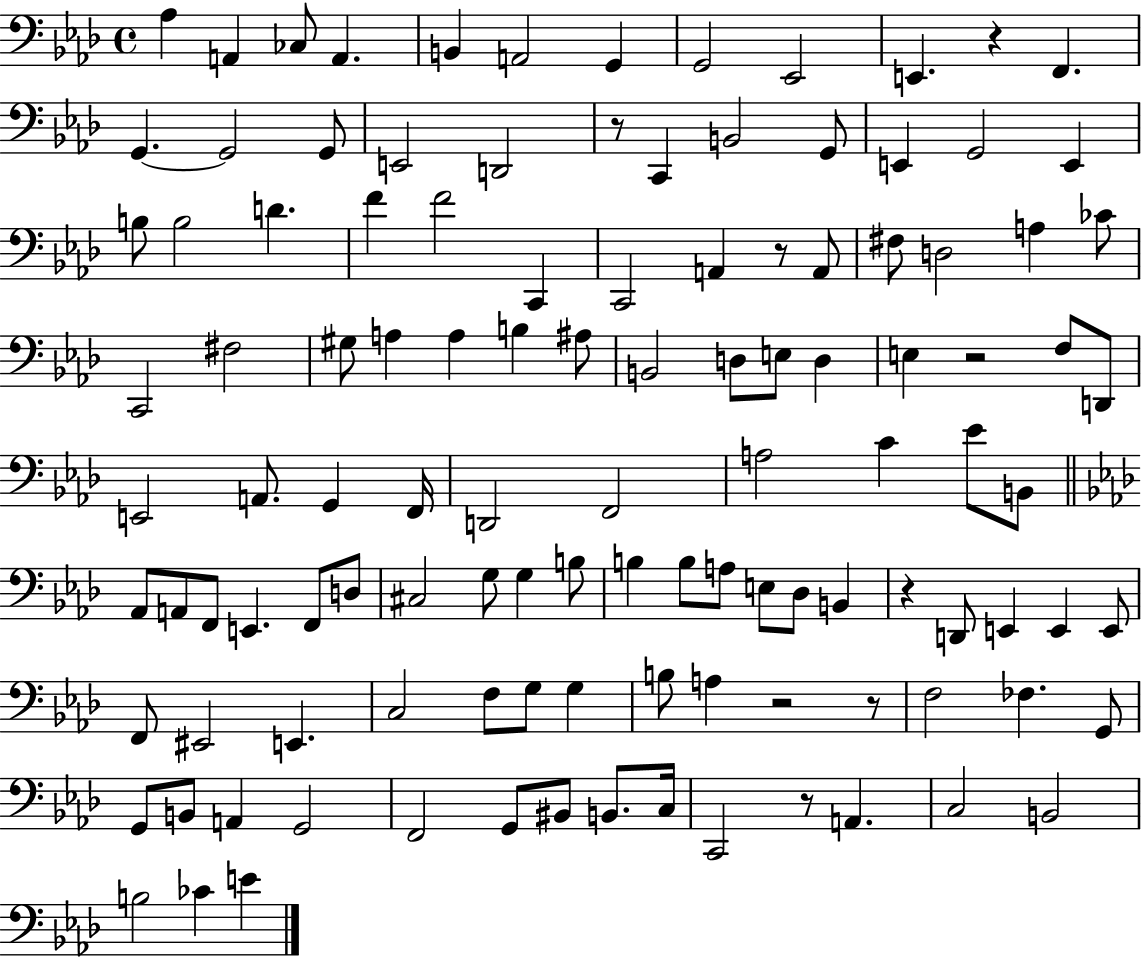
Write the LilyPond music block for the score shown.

{
  \clef bass
  \time 4/4
  \defaultTimeSignature
  \key aes \major
  aes4 a,4 ces8 a,4. | b,4 a,2 g,4 | g,2 ees,2 | e,4. r4 f,4. | \break g,4.~ g,2 g,8 | e,2 d,2 | r8 c,4 b,2 g,8 | e,4 g,2 e,4 | \break b8 b2 d'4. | f'4 f'2 c,4 | c,2 a,4 r8 a,8 | fis8 d2 a4 ces'8 | \break c,2 fis2 | gis8 a4 a4 b4 ais8 | b,2 d8 e8 d4 | e4 r2 f8 d,8 | \break e,2 a,8. g,4 f,16 | d,2 f,2 | a2 c'4 ees'8 b,8 | \bar "||" \break \key aes \major aes,8 a,8 f,8 e,4. f,8 d8 | cis2 g8 g4 b8 | b4 b8 a8 e8 des8 b,4 | r4 d,8 e,4 e,4 e,8 | \break f,8 eis,2 e,4. | c2 f8 g8 g4 | b8 a4 r2 r8 | f2 fes4. g,8 | \break g,8 b,8 a,4 g,2 | f,2 g,8 bis,8 b,8. c16 | c,2 r8 a,4. | c2 b,2 | \break b2 ces'4 e'4 | \bar "|."
}